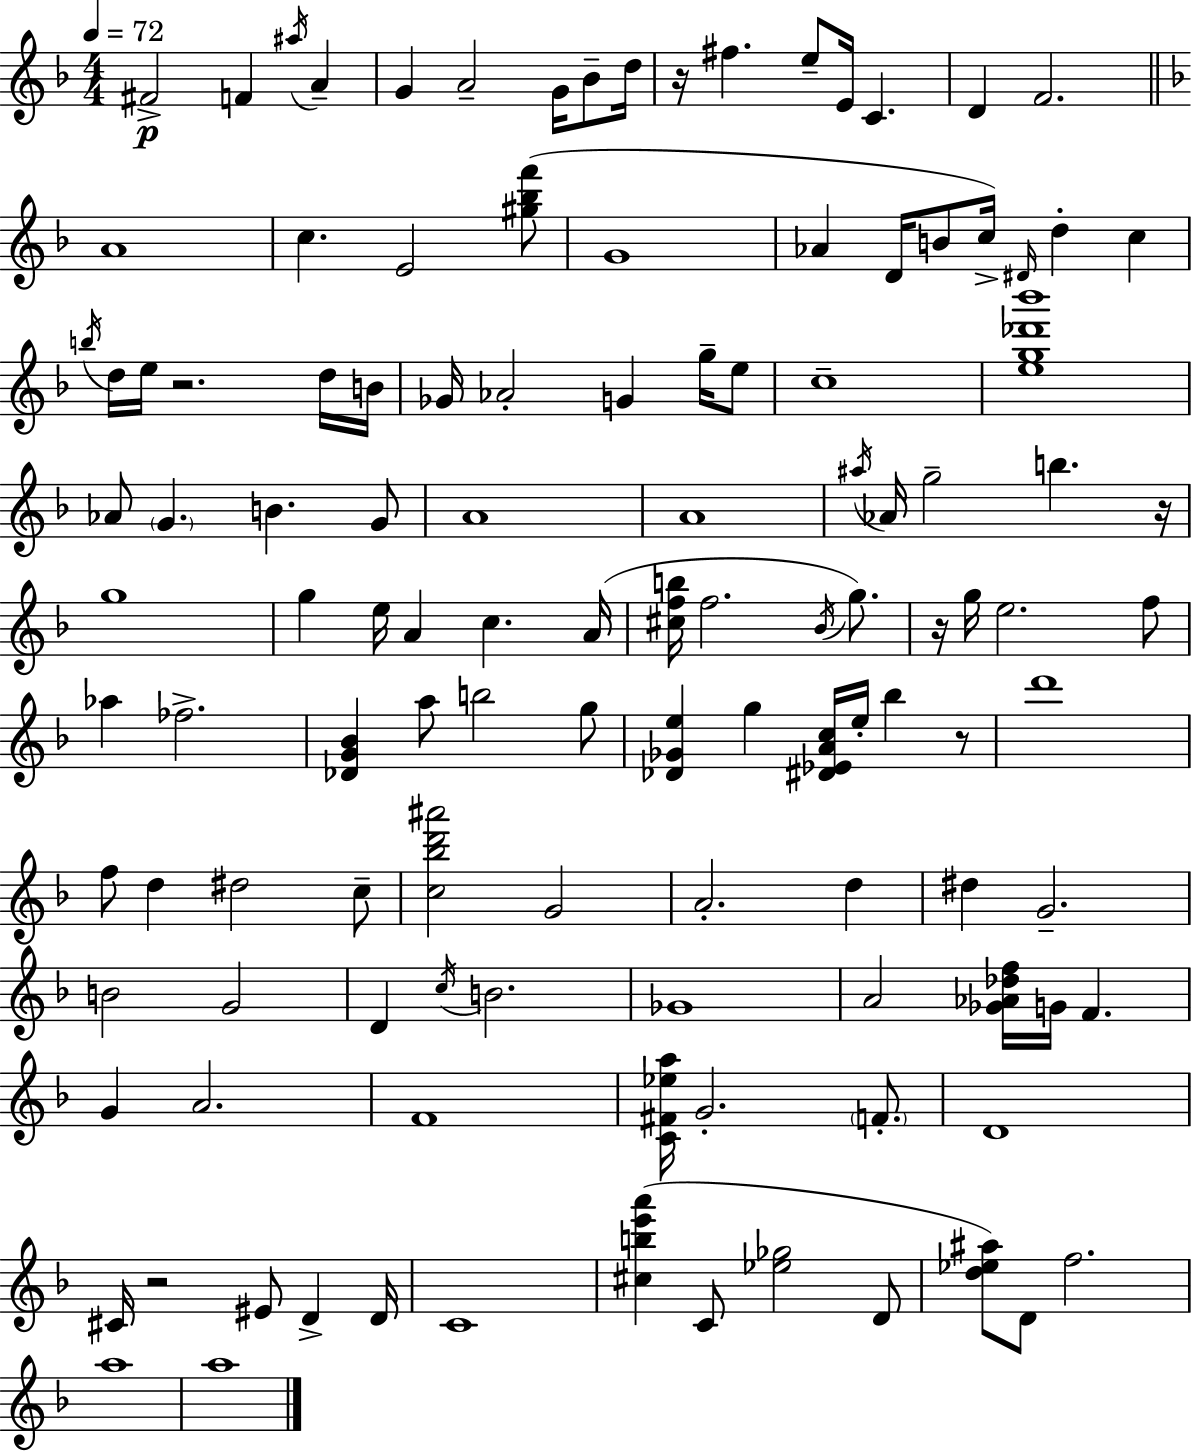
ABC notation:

X:1
T:
M:4/4
L:1/8
Q:1/4=72
K:F
!p!!accent!^F4 =F2 {/^a/2} !tenuto!=A2 | G2 !tenuto!A4 G/2 !tenuto!B d/2 | z/2 ^f3 !tenuto!e E/2 C3 | D2 F6 ||
K:Dm
A8 | c3 E4 ([^gbf'] | G8 | _A2 D/2 =B !accent!c/2) {^D/2} .=d2 c2 |
{/=b/2} d/2 e/2 z6 d/2 =B/2 | _G/2 ._A4 =G2 !tenuto!=g/2 e | !tenuto!c8 | [eg_d'b']8 |
_A G3 =B3 G | A8 | A8 | {/^a/2} _A/2 !tenuto!g4 =b3 z/2 |
g8 | g2 e/2 A2 c3 (A/2 | [^cf=b]/2 f6 {/_B/2} g3/2) | z/2 g/2 e6 f |
_a2 !accent!_f6 | [_DGB]2 a =b4 g | [_D_Ge]2 =g2 [^D_EAc]/2 .=e/2 b2 z | d'8 |
f d2 ^d4 !tenuto!c | [cbd'^a']4 G4 | .A6 d2 | ^d2 !tenuto!G6 |
=B4 G4 | D2 {/c/2} =B6 | _G8 | A4 [_G_A_df]/2 =G/2 F3 |
G2 A6 | F8 | [C^F_ea]/2 .G6 .=F3/2 | D8 |
^C/2 z4 ^E !accent!D2 D/2 | C8 | ([^c=be'a']2 =C [_e_g]4 D | [d_e^a]) D f6 |
a8 | a8 |]